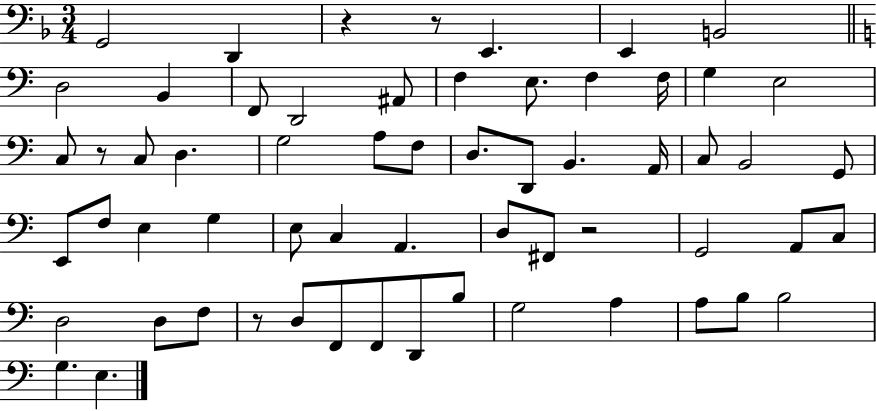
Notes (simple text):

G2/h D2/q R/q R/e E2/q. E2/q B2/h D3/h B2/q F2/e D2/h A#2/e F3/q E3/e. F3/q F3/s G3/q E3/h C3/e R/e C3/e D3/q. G3/h A3/e F3/e D3/e. D2/e B2/q. A2/s C3/e B2/h G2/e E2/e F3/e E3/q G3/q E3/e C3/q A2/q. D3/e F#2/e R/h G2/h A2/e C3/e D3/h D3/e F3/e R/e D3/e F2/e F2/e D2/e B3/e G3/h A3/q A3/e B3/e B3/h G3/q. E3/q.